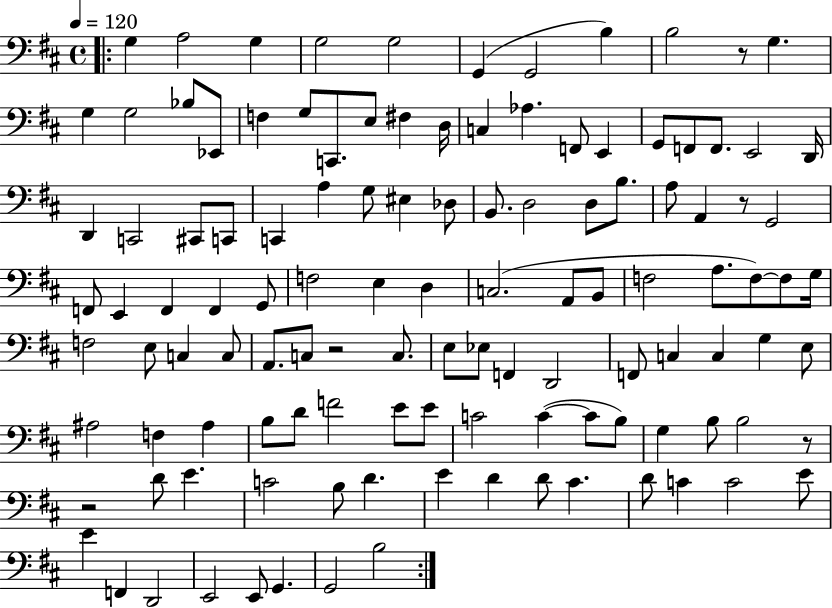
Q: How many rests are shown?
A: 5